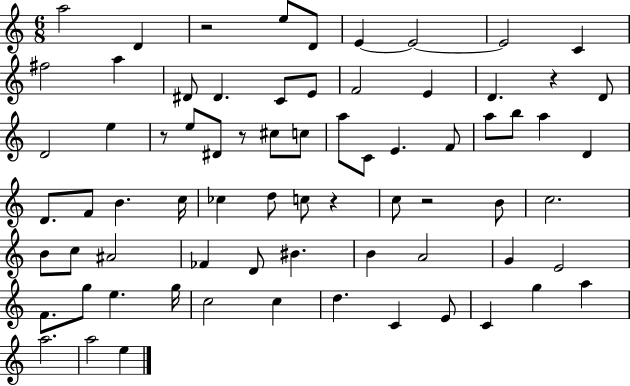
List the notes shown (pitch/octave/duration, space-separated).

A5/h D4/q R/h E5/e D4/e E4/q E4/h E4/h C4/q F#5/h A5/q D#4/e D#4/q. C4/e E4/e F4/h E4/q D4/q. R/q D4/e D4/h E5/q R/e E5/e D#4/e R/e C#5/e C5/e A5/e C4/e E4/q. F4/e A5/e B5/e A5/q D4/q D4/e. F4/e B4/q. C5/s Cb5/q D5/e C5/e R/q C5/e R/h B4/e C5/h. B4/e C5/e A#4/h Fb4/q D4/e B#4/q. B4/q A4/h G4/q E4/h F4/e. G5/e E5/q. G5/s C5/h C5/q D5/q. C4/q E4/e C4/q G5/q A5/q A5/h. A5/h E5/q